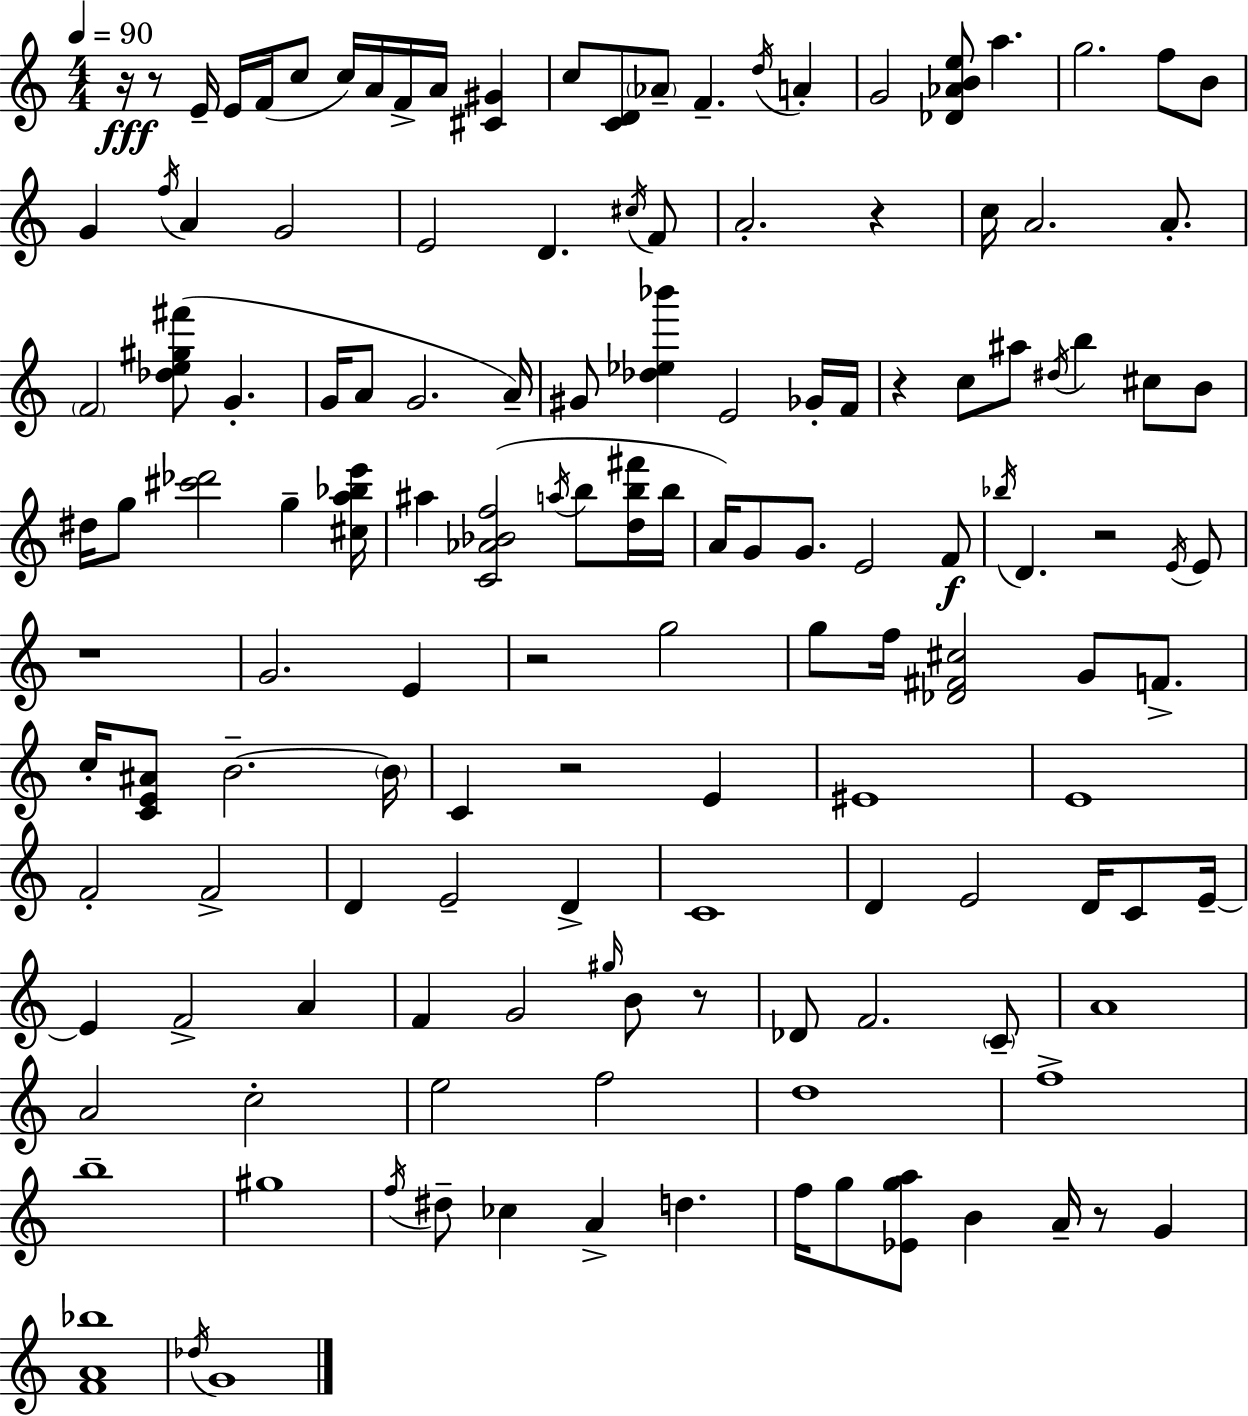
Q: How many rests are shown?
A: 10